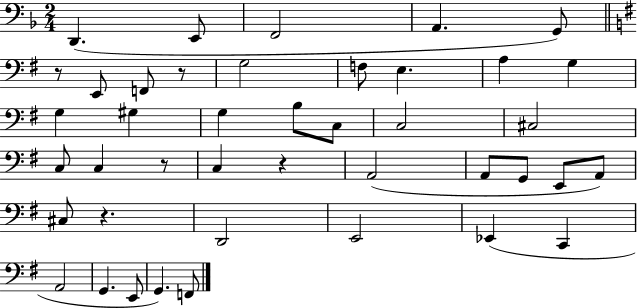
X:1
T:
M:2/4
L:1/8
K:F clef=bass
(D,,3 E,, | F,,4 | A,,3 G,,) ||
K:G clef=bass
z E,, =F,, z | G,4 | =F, E,3 | A,2 G,2 |
G,2 ^G,2 | G,2 B, C, | C,4 | ^C,4 |
C, C,2 z | C,2 z2 | (A,,4 | A,, G,, E,, A,,) |
^C, z3 | D,,4 | E,,4 | (_E,,2 C,,2 |
A,,4 | G,,3 E,, | G,,3) =F,, |]